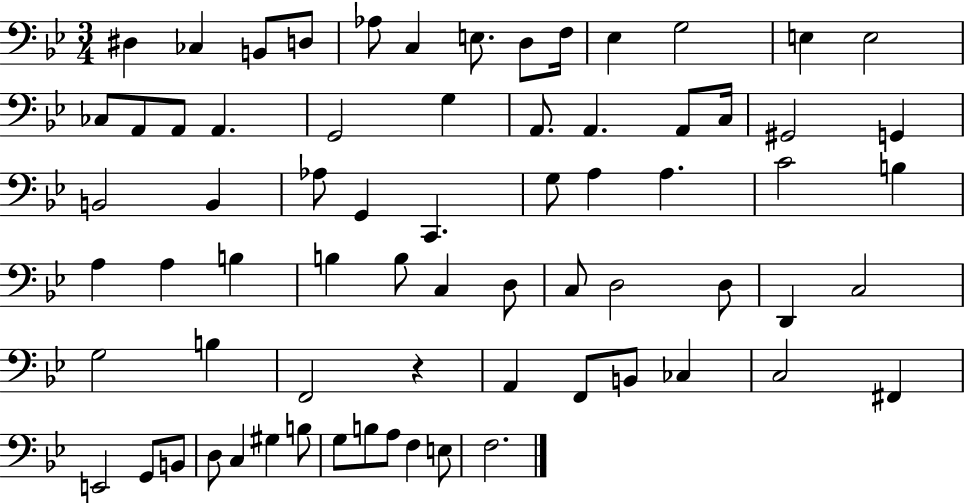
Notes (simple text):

D#3/q Cb3/q B2/e D3/e Ab3/e C3/q E3/e. D3/e F3/s Eb3/q G3/h E3/q E3/h Cb3/e A2/e A2/e A2/q. G2/h G3/q A2/e. A2/q. A2/e C3/s G#2/h G2/q B2/h B2/q Ab3/e G2/q C2/q. G3/e A3/q A3/q. C4/h B3/q A3/q A3/q B3/q B3/q B3/e C3/q D3/e C3/e D3/h D3/e D2/q C3/h G3/h B3/q F2/h R/q A2/q F2/e B2/e Cb3/q C3/h F#2/q E2/h G2/e B2/e D3/e C3/q G#3/q B3/e G3/e B3/e A3/e F3/q E3/e F3/h.